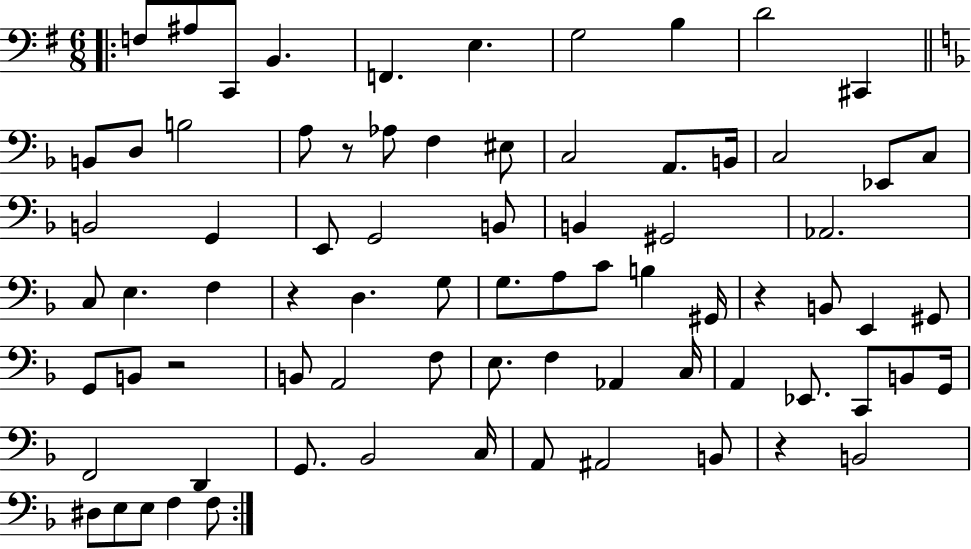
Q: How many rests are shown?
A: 5